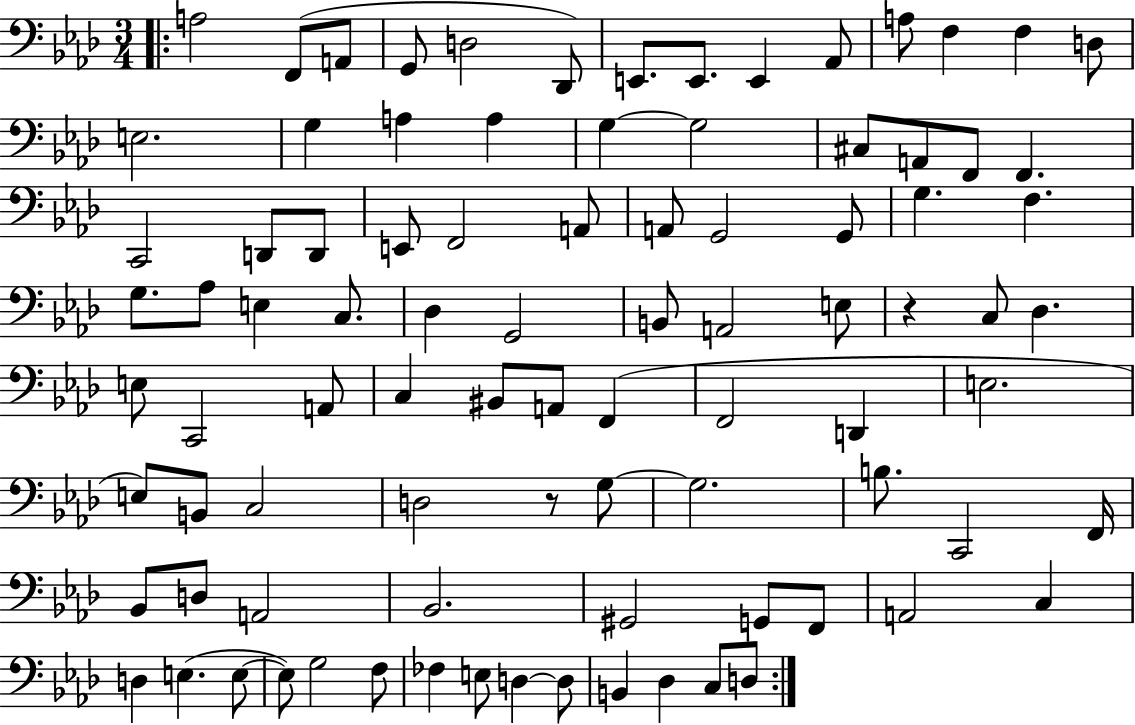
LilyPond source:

{
  \clef bass
  \numericTimeSignature
  \time 3/4
  \key aes \major
  \repeat volta 2 { \bar ".|:" a2 f,8( a,8 | g,8 d2 des,8) | e,8. e,8. e,4 aes,8 | a8 f4 f4 d8 | \break e2. | g4 a4 a4 | g4~ g2 | cis8 a,8 f,8 f,4. | \break c,2 d,8 d,8 | e,8 f,2 a,8 | a,8 g,2 g,8 | g4. f4. | \break g8. aes8 e4 c8. | des4 g,2 | b,8 a,2 e8 | r4 c8 des4. | \break e8 c,2 a,8 | c4 bis,8 a,8 f,4( | f,2 d,4 | e2. | \break e8) b,8 c2 | d2 r8 g8~ | g2. | b8. c,2 f,16 | \break bes,8 d8 a,2 | bes,2. | gis,2 g,8 f,8 | a,2 c4 | \break d4 e4.( e8~ | e8) g2 f8 | fes4 e8 d4~ d8 | b,4 des4 c8 d8 | \break }
}